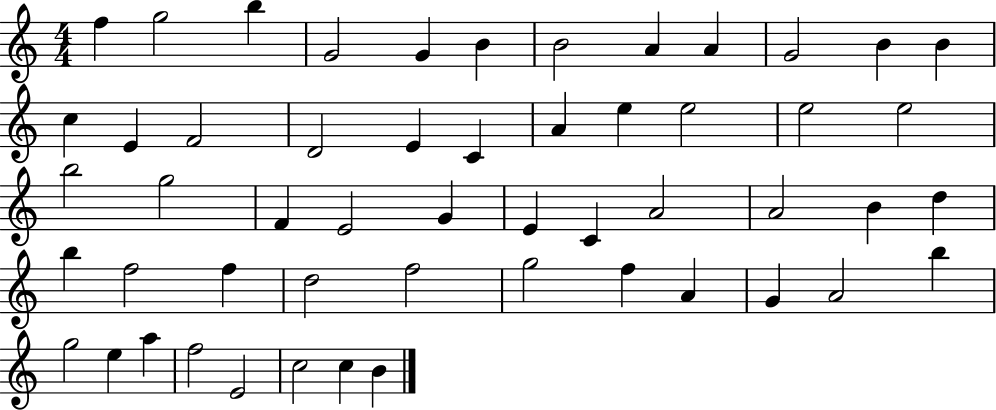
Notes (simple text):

F5/q G5/h B5/q G4/h G4/q B4/q B4/h A4/q A4/q G4/h B4/q B4/q C5/q E4/q F4/h D4/h E4/q C4/q A4/q E5/q E5/h E5/h E5/h B5/h G5/h F4/q E4/h G4/q E4/q C4/q A4/h A4/h B4/q D5/q B5/q F5/h F5/q D5/h F5/h G5/h F5/q A4/q G4/q A4/h B5/q G5/h E5/q A5/q F5/h E4/h C5/h C5/q B4/q